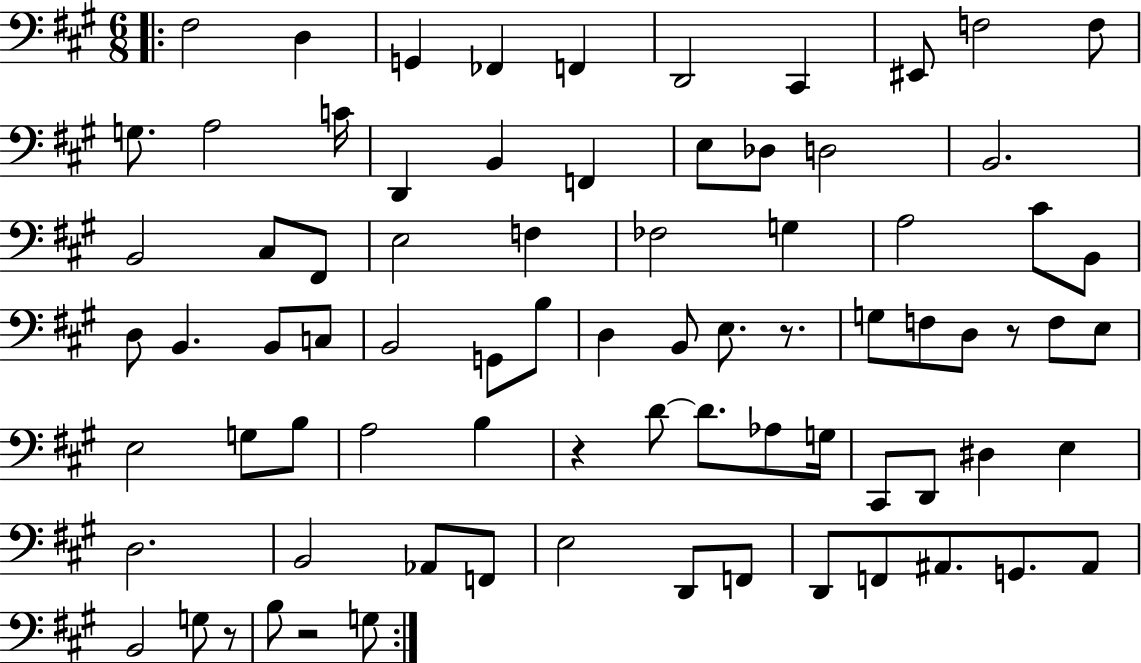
{
  \clef bass
  \numericTimeSignature
  \time 6/8
  \key a \major
  \repeat volta 2 { \bar ".|:" fis2 d4 | g,4 fes,4 f,4 | d,2 cis,4 | eis,8 f2 f8 | \break g8. a2 c'16 | d,4 b,4 f,4 | e8 des8 d2 | b,2. | \break b,2 cis8 fis,8 | e2 f4 | fes2 g4 | a2 cis'8 b,8 | \break d8 b,4. b,8 c8 | b,2 g,8 b8 | d4 b,8 e8. r8. | g8 f8 d8 r8 f8 e8 | \break e2 g8 b8 | a2 b4 | r4 d'8~ d'8. aes8 g16 | cis,8 d,8 dis4 e4 | \break d2. | b,2 aes,8 f,8 | e2 d,8 f,8 | d,8 f,8 ais,8. g,8. ais,8 | \break b,2 g8 r8 | b8 r2 g8 | }
}